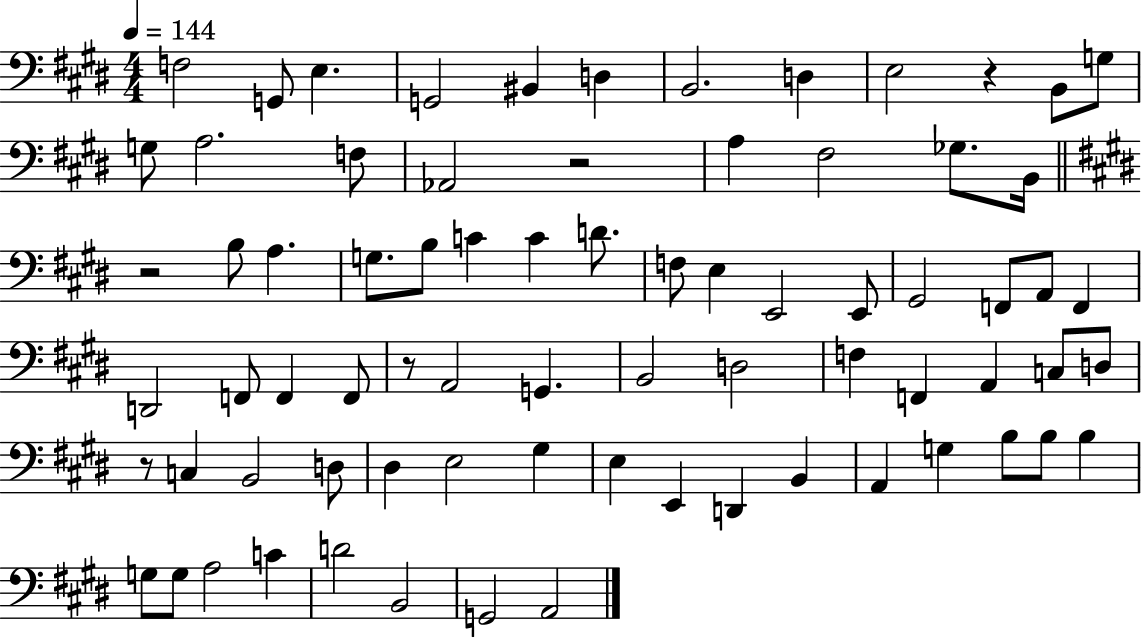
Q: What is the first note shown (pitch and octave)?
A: F3